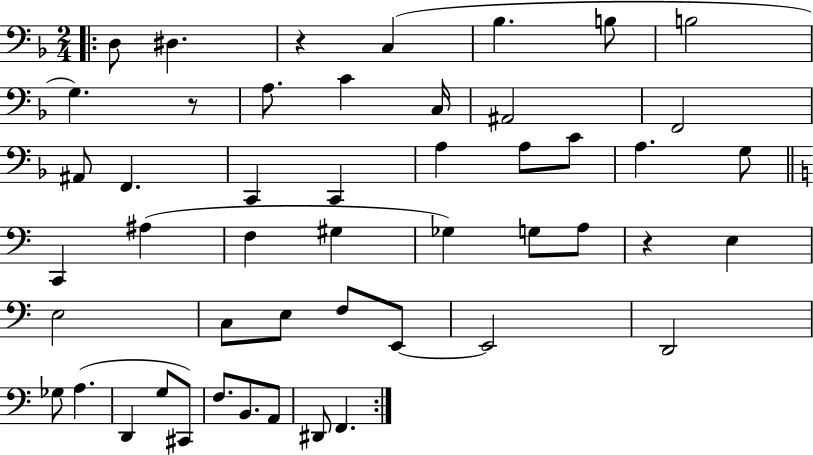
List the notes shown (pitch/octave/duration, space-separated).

D3/e D#3/q. R/q C3/q Bb3/q. B3/e B3/h G3/q. R/e A3/e. C4/q C3/s A#2/h F2/h A#2/e F2/q. C2/q C2/q A3/q A3/e C4/e A3/q. G3/e C2/q A#3/q F3/q G#3/q Gb3/q G3/e A3/e R/q E3/q E3/h C3/e E3/e F3/e E2/e E2/h D2/h Gb3/e A3/q. D2/q G3/e C#2/e F3/e. B2/e. A2/e D#2/e F2/q.